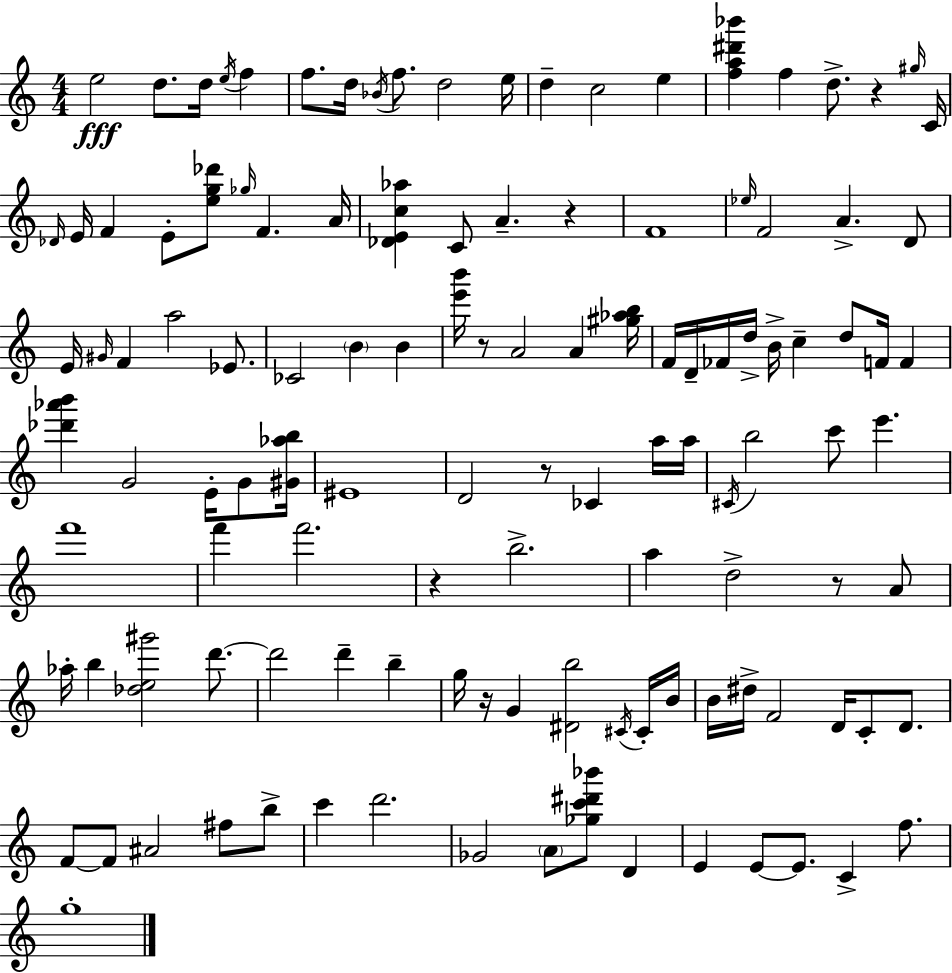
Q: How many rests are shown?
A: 7